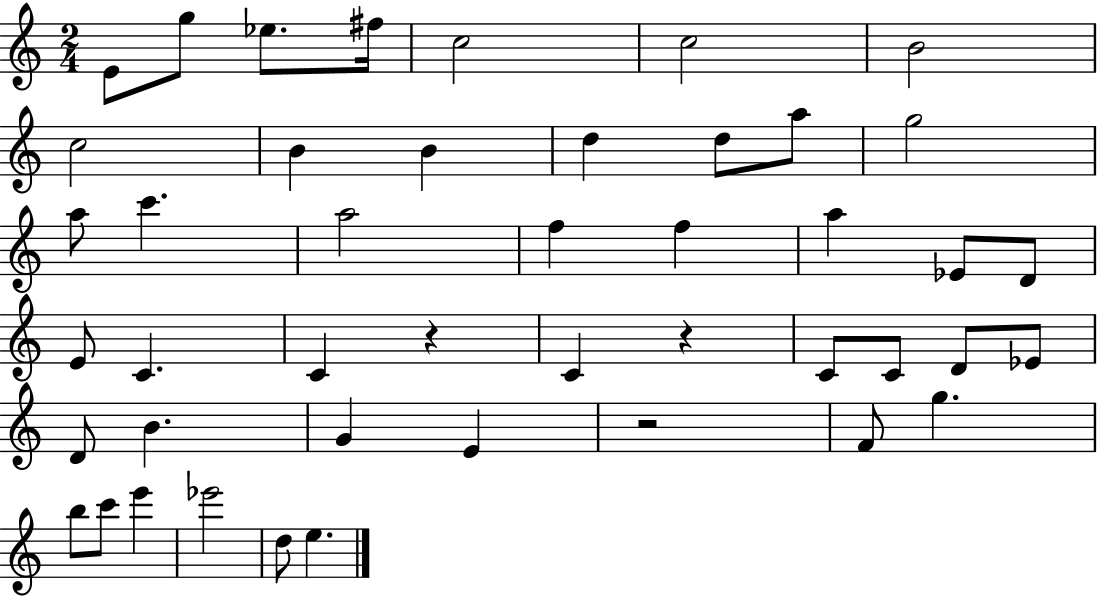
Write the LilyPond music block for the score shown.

{
  \clef treble
  \numericTimeSignature
  \time 2/4
  \key c \major
  e'8 g''8 ees''8. fis''16 | c''2 | c''2 | b'2 | \break c''2 | b'4 b'4 | d''4 d''8 a''8 | g''2 | \break a''8 c'''4. | a''2 | f''4 f''4 | a''4 ees'8 d'8 | \break e'8 c'4. | c'4 r4 | c'4 r4 | c'8 c'8 d'8 ees'8 | \break d'8 b'4. | g'4 e'4 | r2 | f'8 g''4. | \break b''8 c'''8 e'''4 | ees'''2 | d''8 e''4. | \bar "|."
}